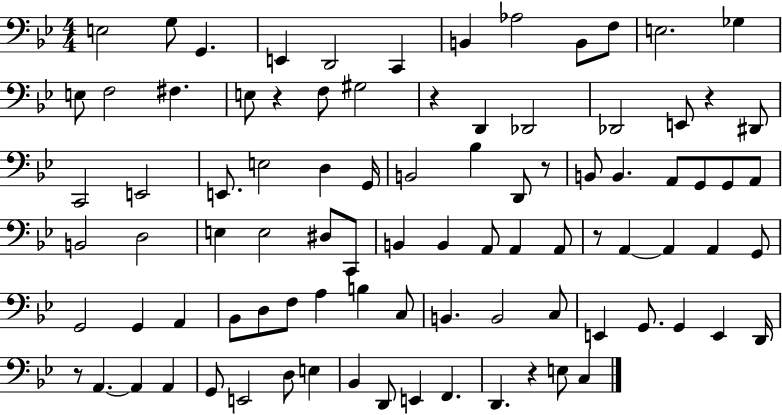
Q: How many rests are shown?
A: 7